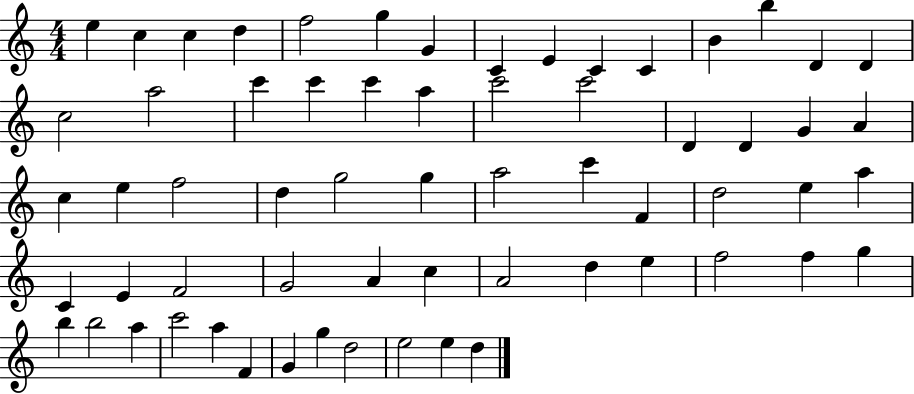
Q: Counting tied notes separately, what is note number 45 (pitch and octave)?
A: C5